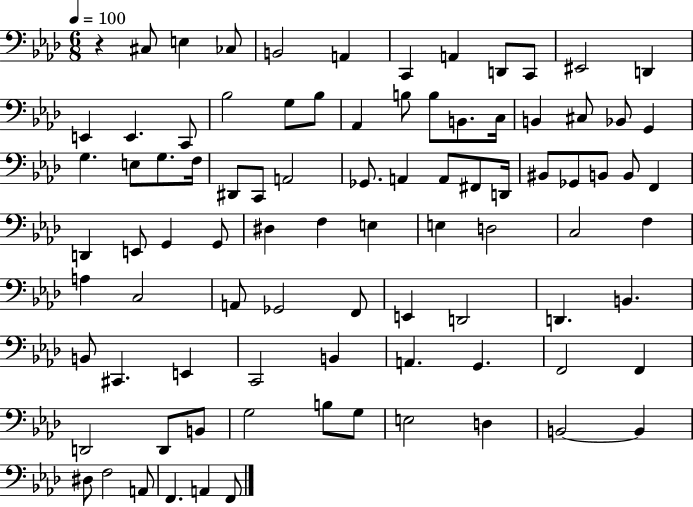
X:1
T:
M:6/8
L:1/8
Q:1/4=100
K:Ab clef=bass
z2 ^C, =E,2 _C, | =B,,4 =A,,2 | C,,2 =A,,2 =D,, C,, | ^E,,4 =D,,2 |
=E,,2 =E,,3 C,, | B,4 G, B, | A,,2 =B, =B, =B,,3/2 C,/2 | =B,,2 ^C, _B,, G,,2 |
G,3 =E, G,3/2 F,/2 | ^D,, C,, =A,,4 | _G,,3/2 =A,,2 =A,, ^F,, =D,,/2 | ^B,, _G,, =B,, =B,, F,,2 |
=D,,2 =E,, G,,2 G,, | ^D,2 F,2 =E,2 | =E,2 =D,4 | C,4 F,2 |
=A,2 C,4 | =A,, _G,,4 F,, | =E,,2 =D,,4 | =D,,3 =B,,3 |
=B,, ^C,,3 =E,,2 | C,,4 =B,,2 | =A,,3 G,,3 | F,,4 F,,2 |
=D,,4 =D,, =B,, | G,4 =B, G, | =E,4 =D,2 | =B,,4- =B,,2 |
^D, F,4 =A,, | F,,3 =A,,2 F,, |]